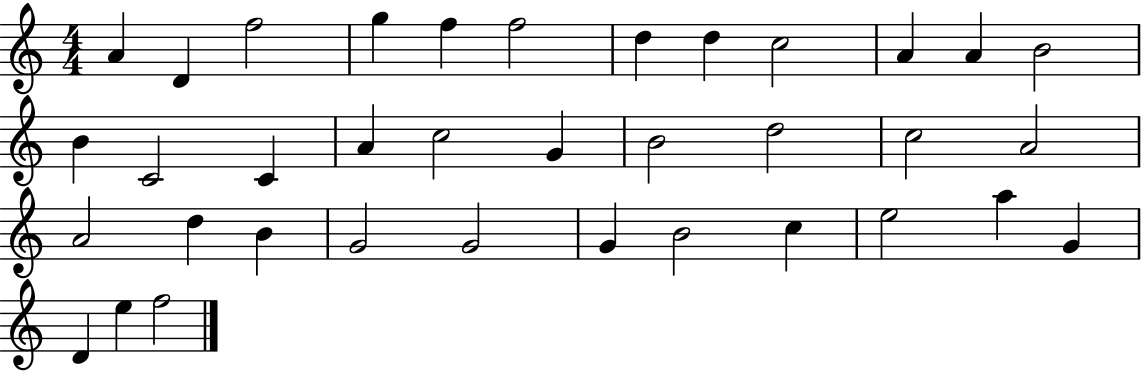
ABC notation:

X:1
T:
M:4/4
L:1/8
K:C
A2 D2 f4 | g2 f2 f4 | d2 d2 c4 | A2 A2 B4 |
B2 C4 C2 | A2 c4 G2 | B4 d4 | c4 A4 |
A4 d2 B2 | G4 G4 | G2 B4 c2 | e4 a2 G2 |
D2 e2 f4 |]